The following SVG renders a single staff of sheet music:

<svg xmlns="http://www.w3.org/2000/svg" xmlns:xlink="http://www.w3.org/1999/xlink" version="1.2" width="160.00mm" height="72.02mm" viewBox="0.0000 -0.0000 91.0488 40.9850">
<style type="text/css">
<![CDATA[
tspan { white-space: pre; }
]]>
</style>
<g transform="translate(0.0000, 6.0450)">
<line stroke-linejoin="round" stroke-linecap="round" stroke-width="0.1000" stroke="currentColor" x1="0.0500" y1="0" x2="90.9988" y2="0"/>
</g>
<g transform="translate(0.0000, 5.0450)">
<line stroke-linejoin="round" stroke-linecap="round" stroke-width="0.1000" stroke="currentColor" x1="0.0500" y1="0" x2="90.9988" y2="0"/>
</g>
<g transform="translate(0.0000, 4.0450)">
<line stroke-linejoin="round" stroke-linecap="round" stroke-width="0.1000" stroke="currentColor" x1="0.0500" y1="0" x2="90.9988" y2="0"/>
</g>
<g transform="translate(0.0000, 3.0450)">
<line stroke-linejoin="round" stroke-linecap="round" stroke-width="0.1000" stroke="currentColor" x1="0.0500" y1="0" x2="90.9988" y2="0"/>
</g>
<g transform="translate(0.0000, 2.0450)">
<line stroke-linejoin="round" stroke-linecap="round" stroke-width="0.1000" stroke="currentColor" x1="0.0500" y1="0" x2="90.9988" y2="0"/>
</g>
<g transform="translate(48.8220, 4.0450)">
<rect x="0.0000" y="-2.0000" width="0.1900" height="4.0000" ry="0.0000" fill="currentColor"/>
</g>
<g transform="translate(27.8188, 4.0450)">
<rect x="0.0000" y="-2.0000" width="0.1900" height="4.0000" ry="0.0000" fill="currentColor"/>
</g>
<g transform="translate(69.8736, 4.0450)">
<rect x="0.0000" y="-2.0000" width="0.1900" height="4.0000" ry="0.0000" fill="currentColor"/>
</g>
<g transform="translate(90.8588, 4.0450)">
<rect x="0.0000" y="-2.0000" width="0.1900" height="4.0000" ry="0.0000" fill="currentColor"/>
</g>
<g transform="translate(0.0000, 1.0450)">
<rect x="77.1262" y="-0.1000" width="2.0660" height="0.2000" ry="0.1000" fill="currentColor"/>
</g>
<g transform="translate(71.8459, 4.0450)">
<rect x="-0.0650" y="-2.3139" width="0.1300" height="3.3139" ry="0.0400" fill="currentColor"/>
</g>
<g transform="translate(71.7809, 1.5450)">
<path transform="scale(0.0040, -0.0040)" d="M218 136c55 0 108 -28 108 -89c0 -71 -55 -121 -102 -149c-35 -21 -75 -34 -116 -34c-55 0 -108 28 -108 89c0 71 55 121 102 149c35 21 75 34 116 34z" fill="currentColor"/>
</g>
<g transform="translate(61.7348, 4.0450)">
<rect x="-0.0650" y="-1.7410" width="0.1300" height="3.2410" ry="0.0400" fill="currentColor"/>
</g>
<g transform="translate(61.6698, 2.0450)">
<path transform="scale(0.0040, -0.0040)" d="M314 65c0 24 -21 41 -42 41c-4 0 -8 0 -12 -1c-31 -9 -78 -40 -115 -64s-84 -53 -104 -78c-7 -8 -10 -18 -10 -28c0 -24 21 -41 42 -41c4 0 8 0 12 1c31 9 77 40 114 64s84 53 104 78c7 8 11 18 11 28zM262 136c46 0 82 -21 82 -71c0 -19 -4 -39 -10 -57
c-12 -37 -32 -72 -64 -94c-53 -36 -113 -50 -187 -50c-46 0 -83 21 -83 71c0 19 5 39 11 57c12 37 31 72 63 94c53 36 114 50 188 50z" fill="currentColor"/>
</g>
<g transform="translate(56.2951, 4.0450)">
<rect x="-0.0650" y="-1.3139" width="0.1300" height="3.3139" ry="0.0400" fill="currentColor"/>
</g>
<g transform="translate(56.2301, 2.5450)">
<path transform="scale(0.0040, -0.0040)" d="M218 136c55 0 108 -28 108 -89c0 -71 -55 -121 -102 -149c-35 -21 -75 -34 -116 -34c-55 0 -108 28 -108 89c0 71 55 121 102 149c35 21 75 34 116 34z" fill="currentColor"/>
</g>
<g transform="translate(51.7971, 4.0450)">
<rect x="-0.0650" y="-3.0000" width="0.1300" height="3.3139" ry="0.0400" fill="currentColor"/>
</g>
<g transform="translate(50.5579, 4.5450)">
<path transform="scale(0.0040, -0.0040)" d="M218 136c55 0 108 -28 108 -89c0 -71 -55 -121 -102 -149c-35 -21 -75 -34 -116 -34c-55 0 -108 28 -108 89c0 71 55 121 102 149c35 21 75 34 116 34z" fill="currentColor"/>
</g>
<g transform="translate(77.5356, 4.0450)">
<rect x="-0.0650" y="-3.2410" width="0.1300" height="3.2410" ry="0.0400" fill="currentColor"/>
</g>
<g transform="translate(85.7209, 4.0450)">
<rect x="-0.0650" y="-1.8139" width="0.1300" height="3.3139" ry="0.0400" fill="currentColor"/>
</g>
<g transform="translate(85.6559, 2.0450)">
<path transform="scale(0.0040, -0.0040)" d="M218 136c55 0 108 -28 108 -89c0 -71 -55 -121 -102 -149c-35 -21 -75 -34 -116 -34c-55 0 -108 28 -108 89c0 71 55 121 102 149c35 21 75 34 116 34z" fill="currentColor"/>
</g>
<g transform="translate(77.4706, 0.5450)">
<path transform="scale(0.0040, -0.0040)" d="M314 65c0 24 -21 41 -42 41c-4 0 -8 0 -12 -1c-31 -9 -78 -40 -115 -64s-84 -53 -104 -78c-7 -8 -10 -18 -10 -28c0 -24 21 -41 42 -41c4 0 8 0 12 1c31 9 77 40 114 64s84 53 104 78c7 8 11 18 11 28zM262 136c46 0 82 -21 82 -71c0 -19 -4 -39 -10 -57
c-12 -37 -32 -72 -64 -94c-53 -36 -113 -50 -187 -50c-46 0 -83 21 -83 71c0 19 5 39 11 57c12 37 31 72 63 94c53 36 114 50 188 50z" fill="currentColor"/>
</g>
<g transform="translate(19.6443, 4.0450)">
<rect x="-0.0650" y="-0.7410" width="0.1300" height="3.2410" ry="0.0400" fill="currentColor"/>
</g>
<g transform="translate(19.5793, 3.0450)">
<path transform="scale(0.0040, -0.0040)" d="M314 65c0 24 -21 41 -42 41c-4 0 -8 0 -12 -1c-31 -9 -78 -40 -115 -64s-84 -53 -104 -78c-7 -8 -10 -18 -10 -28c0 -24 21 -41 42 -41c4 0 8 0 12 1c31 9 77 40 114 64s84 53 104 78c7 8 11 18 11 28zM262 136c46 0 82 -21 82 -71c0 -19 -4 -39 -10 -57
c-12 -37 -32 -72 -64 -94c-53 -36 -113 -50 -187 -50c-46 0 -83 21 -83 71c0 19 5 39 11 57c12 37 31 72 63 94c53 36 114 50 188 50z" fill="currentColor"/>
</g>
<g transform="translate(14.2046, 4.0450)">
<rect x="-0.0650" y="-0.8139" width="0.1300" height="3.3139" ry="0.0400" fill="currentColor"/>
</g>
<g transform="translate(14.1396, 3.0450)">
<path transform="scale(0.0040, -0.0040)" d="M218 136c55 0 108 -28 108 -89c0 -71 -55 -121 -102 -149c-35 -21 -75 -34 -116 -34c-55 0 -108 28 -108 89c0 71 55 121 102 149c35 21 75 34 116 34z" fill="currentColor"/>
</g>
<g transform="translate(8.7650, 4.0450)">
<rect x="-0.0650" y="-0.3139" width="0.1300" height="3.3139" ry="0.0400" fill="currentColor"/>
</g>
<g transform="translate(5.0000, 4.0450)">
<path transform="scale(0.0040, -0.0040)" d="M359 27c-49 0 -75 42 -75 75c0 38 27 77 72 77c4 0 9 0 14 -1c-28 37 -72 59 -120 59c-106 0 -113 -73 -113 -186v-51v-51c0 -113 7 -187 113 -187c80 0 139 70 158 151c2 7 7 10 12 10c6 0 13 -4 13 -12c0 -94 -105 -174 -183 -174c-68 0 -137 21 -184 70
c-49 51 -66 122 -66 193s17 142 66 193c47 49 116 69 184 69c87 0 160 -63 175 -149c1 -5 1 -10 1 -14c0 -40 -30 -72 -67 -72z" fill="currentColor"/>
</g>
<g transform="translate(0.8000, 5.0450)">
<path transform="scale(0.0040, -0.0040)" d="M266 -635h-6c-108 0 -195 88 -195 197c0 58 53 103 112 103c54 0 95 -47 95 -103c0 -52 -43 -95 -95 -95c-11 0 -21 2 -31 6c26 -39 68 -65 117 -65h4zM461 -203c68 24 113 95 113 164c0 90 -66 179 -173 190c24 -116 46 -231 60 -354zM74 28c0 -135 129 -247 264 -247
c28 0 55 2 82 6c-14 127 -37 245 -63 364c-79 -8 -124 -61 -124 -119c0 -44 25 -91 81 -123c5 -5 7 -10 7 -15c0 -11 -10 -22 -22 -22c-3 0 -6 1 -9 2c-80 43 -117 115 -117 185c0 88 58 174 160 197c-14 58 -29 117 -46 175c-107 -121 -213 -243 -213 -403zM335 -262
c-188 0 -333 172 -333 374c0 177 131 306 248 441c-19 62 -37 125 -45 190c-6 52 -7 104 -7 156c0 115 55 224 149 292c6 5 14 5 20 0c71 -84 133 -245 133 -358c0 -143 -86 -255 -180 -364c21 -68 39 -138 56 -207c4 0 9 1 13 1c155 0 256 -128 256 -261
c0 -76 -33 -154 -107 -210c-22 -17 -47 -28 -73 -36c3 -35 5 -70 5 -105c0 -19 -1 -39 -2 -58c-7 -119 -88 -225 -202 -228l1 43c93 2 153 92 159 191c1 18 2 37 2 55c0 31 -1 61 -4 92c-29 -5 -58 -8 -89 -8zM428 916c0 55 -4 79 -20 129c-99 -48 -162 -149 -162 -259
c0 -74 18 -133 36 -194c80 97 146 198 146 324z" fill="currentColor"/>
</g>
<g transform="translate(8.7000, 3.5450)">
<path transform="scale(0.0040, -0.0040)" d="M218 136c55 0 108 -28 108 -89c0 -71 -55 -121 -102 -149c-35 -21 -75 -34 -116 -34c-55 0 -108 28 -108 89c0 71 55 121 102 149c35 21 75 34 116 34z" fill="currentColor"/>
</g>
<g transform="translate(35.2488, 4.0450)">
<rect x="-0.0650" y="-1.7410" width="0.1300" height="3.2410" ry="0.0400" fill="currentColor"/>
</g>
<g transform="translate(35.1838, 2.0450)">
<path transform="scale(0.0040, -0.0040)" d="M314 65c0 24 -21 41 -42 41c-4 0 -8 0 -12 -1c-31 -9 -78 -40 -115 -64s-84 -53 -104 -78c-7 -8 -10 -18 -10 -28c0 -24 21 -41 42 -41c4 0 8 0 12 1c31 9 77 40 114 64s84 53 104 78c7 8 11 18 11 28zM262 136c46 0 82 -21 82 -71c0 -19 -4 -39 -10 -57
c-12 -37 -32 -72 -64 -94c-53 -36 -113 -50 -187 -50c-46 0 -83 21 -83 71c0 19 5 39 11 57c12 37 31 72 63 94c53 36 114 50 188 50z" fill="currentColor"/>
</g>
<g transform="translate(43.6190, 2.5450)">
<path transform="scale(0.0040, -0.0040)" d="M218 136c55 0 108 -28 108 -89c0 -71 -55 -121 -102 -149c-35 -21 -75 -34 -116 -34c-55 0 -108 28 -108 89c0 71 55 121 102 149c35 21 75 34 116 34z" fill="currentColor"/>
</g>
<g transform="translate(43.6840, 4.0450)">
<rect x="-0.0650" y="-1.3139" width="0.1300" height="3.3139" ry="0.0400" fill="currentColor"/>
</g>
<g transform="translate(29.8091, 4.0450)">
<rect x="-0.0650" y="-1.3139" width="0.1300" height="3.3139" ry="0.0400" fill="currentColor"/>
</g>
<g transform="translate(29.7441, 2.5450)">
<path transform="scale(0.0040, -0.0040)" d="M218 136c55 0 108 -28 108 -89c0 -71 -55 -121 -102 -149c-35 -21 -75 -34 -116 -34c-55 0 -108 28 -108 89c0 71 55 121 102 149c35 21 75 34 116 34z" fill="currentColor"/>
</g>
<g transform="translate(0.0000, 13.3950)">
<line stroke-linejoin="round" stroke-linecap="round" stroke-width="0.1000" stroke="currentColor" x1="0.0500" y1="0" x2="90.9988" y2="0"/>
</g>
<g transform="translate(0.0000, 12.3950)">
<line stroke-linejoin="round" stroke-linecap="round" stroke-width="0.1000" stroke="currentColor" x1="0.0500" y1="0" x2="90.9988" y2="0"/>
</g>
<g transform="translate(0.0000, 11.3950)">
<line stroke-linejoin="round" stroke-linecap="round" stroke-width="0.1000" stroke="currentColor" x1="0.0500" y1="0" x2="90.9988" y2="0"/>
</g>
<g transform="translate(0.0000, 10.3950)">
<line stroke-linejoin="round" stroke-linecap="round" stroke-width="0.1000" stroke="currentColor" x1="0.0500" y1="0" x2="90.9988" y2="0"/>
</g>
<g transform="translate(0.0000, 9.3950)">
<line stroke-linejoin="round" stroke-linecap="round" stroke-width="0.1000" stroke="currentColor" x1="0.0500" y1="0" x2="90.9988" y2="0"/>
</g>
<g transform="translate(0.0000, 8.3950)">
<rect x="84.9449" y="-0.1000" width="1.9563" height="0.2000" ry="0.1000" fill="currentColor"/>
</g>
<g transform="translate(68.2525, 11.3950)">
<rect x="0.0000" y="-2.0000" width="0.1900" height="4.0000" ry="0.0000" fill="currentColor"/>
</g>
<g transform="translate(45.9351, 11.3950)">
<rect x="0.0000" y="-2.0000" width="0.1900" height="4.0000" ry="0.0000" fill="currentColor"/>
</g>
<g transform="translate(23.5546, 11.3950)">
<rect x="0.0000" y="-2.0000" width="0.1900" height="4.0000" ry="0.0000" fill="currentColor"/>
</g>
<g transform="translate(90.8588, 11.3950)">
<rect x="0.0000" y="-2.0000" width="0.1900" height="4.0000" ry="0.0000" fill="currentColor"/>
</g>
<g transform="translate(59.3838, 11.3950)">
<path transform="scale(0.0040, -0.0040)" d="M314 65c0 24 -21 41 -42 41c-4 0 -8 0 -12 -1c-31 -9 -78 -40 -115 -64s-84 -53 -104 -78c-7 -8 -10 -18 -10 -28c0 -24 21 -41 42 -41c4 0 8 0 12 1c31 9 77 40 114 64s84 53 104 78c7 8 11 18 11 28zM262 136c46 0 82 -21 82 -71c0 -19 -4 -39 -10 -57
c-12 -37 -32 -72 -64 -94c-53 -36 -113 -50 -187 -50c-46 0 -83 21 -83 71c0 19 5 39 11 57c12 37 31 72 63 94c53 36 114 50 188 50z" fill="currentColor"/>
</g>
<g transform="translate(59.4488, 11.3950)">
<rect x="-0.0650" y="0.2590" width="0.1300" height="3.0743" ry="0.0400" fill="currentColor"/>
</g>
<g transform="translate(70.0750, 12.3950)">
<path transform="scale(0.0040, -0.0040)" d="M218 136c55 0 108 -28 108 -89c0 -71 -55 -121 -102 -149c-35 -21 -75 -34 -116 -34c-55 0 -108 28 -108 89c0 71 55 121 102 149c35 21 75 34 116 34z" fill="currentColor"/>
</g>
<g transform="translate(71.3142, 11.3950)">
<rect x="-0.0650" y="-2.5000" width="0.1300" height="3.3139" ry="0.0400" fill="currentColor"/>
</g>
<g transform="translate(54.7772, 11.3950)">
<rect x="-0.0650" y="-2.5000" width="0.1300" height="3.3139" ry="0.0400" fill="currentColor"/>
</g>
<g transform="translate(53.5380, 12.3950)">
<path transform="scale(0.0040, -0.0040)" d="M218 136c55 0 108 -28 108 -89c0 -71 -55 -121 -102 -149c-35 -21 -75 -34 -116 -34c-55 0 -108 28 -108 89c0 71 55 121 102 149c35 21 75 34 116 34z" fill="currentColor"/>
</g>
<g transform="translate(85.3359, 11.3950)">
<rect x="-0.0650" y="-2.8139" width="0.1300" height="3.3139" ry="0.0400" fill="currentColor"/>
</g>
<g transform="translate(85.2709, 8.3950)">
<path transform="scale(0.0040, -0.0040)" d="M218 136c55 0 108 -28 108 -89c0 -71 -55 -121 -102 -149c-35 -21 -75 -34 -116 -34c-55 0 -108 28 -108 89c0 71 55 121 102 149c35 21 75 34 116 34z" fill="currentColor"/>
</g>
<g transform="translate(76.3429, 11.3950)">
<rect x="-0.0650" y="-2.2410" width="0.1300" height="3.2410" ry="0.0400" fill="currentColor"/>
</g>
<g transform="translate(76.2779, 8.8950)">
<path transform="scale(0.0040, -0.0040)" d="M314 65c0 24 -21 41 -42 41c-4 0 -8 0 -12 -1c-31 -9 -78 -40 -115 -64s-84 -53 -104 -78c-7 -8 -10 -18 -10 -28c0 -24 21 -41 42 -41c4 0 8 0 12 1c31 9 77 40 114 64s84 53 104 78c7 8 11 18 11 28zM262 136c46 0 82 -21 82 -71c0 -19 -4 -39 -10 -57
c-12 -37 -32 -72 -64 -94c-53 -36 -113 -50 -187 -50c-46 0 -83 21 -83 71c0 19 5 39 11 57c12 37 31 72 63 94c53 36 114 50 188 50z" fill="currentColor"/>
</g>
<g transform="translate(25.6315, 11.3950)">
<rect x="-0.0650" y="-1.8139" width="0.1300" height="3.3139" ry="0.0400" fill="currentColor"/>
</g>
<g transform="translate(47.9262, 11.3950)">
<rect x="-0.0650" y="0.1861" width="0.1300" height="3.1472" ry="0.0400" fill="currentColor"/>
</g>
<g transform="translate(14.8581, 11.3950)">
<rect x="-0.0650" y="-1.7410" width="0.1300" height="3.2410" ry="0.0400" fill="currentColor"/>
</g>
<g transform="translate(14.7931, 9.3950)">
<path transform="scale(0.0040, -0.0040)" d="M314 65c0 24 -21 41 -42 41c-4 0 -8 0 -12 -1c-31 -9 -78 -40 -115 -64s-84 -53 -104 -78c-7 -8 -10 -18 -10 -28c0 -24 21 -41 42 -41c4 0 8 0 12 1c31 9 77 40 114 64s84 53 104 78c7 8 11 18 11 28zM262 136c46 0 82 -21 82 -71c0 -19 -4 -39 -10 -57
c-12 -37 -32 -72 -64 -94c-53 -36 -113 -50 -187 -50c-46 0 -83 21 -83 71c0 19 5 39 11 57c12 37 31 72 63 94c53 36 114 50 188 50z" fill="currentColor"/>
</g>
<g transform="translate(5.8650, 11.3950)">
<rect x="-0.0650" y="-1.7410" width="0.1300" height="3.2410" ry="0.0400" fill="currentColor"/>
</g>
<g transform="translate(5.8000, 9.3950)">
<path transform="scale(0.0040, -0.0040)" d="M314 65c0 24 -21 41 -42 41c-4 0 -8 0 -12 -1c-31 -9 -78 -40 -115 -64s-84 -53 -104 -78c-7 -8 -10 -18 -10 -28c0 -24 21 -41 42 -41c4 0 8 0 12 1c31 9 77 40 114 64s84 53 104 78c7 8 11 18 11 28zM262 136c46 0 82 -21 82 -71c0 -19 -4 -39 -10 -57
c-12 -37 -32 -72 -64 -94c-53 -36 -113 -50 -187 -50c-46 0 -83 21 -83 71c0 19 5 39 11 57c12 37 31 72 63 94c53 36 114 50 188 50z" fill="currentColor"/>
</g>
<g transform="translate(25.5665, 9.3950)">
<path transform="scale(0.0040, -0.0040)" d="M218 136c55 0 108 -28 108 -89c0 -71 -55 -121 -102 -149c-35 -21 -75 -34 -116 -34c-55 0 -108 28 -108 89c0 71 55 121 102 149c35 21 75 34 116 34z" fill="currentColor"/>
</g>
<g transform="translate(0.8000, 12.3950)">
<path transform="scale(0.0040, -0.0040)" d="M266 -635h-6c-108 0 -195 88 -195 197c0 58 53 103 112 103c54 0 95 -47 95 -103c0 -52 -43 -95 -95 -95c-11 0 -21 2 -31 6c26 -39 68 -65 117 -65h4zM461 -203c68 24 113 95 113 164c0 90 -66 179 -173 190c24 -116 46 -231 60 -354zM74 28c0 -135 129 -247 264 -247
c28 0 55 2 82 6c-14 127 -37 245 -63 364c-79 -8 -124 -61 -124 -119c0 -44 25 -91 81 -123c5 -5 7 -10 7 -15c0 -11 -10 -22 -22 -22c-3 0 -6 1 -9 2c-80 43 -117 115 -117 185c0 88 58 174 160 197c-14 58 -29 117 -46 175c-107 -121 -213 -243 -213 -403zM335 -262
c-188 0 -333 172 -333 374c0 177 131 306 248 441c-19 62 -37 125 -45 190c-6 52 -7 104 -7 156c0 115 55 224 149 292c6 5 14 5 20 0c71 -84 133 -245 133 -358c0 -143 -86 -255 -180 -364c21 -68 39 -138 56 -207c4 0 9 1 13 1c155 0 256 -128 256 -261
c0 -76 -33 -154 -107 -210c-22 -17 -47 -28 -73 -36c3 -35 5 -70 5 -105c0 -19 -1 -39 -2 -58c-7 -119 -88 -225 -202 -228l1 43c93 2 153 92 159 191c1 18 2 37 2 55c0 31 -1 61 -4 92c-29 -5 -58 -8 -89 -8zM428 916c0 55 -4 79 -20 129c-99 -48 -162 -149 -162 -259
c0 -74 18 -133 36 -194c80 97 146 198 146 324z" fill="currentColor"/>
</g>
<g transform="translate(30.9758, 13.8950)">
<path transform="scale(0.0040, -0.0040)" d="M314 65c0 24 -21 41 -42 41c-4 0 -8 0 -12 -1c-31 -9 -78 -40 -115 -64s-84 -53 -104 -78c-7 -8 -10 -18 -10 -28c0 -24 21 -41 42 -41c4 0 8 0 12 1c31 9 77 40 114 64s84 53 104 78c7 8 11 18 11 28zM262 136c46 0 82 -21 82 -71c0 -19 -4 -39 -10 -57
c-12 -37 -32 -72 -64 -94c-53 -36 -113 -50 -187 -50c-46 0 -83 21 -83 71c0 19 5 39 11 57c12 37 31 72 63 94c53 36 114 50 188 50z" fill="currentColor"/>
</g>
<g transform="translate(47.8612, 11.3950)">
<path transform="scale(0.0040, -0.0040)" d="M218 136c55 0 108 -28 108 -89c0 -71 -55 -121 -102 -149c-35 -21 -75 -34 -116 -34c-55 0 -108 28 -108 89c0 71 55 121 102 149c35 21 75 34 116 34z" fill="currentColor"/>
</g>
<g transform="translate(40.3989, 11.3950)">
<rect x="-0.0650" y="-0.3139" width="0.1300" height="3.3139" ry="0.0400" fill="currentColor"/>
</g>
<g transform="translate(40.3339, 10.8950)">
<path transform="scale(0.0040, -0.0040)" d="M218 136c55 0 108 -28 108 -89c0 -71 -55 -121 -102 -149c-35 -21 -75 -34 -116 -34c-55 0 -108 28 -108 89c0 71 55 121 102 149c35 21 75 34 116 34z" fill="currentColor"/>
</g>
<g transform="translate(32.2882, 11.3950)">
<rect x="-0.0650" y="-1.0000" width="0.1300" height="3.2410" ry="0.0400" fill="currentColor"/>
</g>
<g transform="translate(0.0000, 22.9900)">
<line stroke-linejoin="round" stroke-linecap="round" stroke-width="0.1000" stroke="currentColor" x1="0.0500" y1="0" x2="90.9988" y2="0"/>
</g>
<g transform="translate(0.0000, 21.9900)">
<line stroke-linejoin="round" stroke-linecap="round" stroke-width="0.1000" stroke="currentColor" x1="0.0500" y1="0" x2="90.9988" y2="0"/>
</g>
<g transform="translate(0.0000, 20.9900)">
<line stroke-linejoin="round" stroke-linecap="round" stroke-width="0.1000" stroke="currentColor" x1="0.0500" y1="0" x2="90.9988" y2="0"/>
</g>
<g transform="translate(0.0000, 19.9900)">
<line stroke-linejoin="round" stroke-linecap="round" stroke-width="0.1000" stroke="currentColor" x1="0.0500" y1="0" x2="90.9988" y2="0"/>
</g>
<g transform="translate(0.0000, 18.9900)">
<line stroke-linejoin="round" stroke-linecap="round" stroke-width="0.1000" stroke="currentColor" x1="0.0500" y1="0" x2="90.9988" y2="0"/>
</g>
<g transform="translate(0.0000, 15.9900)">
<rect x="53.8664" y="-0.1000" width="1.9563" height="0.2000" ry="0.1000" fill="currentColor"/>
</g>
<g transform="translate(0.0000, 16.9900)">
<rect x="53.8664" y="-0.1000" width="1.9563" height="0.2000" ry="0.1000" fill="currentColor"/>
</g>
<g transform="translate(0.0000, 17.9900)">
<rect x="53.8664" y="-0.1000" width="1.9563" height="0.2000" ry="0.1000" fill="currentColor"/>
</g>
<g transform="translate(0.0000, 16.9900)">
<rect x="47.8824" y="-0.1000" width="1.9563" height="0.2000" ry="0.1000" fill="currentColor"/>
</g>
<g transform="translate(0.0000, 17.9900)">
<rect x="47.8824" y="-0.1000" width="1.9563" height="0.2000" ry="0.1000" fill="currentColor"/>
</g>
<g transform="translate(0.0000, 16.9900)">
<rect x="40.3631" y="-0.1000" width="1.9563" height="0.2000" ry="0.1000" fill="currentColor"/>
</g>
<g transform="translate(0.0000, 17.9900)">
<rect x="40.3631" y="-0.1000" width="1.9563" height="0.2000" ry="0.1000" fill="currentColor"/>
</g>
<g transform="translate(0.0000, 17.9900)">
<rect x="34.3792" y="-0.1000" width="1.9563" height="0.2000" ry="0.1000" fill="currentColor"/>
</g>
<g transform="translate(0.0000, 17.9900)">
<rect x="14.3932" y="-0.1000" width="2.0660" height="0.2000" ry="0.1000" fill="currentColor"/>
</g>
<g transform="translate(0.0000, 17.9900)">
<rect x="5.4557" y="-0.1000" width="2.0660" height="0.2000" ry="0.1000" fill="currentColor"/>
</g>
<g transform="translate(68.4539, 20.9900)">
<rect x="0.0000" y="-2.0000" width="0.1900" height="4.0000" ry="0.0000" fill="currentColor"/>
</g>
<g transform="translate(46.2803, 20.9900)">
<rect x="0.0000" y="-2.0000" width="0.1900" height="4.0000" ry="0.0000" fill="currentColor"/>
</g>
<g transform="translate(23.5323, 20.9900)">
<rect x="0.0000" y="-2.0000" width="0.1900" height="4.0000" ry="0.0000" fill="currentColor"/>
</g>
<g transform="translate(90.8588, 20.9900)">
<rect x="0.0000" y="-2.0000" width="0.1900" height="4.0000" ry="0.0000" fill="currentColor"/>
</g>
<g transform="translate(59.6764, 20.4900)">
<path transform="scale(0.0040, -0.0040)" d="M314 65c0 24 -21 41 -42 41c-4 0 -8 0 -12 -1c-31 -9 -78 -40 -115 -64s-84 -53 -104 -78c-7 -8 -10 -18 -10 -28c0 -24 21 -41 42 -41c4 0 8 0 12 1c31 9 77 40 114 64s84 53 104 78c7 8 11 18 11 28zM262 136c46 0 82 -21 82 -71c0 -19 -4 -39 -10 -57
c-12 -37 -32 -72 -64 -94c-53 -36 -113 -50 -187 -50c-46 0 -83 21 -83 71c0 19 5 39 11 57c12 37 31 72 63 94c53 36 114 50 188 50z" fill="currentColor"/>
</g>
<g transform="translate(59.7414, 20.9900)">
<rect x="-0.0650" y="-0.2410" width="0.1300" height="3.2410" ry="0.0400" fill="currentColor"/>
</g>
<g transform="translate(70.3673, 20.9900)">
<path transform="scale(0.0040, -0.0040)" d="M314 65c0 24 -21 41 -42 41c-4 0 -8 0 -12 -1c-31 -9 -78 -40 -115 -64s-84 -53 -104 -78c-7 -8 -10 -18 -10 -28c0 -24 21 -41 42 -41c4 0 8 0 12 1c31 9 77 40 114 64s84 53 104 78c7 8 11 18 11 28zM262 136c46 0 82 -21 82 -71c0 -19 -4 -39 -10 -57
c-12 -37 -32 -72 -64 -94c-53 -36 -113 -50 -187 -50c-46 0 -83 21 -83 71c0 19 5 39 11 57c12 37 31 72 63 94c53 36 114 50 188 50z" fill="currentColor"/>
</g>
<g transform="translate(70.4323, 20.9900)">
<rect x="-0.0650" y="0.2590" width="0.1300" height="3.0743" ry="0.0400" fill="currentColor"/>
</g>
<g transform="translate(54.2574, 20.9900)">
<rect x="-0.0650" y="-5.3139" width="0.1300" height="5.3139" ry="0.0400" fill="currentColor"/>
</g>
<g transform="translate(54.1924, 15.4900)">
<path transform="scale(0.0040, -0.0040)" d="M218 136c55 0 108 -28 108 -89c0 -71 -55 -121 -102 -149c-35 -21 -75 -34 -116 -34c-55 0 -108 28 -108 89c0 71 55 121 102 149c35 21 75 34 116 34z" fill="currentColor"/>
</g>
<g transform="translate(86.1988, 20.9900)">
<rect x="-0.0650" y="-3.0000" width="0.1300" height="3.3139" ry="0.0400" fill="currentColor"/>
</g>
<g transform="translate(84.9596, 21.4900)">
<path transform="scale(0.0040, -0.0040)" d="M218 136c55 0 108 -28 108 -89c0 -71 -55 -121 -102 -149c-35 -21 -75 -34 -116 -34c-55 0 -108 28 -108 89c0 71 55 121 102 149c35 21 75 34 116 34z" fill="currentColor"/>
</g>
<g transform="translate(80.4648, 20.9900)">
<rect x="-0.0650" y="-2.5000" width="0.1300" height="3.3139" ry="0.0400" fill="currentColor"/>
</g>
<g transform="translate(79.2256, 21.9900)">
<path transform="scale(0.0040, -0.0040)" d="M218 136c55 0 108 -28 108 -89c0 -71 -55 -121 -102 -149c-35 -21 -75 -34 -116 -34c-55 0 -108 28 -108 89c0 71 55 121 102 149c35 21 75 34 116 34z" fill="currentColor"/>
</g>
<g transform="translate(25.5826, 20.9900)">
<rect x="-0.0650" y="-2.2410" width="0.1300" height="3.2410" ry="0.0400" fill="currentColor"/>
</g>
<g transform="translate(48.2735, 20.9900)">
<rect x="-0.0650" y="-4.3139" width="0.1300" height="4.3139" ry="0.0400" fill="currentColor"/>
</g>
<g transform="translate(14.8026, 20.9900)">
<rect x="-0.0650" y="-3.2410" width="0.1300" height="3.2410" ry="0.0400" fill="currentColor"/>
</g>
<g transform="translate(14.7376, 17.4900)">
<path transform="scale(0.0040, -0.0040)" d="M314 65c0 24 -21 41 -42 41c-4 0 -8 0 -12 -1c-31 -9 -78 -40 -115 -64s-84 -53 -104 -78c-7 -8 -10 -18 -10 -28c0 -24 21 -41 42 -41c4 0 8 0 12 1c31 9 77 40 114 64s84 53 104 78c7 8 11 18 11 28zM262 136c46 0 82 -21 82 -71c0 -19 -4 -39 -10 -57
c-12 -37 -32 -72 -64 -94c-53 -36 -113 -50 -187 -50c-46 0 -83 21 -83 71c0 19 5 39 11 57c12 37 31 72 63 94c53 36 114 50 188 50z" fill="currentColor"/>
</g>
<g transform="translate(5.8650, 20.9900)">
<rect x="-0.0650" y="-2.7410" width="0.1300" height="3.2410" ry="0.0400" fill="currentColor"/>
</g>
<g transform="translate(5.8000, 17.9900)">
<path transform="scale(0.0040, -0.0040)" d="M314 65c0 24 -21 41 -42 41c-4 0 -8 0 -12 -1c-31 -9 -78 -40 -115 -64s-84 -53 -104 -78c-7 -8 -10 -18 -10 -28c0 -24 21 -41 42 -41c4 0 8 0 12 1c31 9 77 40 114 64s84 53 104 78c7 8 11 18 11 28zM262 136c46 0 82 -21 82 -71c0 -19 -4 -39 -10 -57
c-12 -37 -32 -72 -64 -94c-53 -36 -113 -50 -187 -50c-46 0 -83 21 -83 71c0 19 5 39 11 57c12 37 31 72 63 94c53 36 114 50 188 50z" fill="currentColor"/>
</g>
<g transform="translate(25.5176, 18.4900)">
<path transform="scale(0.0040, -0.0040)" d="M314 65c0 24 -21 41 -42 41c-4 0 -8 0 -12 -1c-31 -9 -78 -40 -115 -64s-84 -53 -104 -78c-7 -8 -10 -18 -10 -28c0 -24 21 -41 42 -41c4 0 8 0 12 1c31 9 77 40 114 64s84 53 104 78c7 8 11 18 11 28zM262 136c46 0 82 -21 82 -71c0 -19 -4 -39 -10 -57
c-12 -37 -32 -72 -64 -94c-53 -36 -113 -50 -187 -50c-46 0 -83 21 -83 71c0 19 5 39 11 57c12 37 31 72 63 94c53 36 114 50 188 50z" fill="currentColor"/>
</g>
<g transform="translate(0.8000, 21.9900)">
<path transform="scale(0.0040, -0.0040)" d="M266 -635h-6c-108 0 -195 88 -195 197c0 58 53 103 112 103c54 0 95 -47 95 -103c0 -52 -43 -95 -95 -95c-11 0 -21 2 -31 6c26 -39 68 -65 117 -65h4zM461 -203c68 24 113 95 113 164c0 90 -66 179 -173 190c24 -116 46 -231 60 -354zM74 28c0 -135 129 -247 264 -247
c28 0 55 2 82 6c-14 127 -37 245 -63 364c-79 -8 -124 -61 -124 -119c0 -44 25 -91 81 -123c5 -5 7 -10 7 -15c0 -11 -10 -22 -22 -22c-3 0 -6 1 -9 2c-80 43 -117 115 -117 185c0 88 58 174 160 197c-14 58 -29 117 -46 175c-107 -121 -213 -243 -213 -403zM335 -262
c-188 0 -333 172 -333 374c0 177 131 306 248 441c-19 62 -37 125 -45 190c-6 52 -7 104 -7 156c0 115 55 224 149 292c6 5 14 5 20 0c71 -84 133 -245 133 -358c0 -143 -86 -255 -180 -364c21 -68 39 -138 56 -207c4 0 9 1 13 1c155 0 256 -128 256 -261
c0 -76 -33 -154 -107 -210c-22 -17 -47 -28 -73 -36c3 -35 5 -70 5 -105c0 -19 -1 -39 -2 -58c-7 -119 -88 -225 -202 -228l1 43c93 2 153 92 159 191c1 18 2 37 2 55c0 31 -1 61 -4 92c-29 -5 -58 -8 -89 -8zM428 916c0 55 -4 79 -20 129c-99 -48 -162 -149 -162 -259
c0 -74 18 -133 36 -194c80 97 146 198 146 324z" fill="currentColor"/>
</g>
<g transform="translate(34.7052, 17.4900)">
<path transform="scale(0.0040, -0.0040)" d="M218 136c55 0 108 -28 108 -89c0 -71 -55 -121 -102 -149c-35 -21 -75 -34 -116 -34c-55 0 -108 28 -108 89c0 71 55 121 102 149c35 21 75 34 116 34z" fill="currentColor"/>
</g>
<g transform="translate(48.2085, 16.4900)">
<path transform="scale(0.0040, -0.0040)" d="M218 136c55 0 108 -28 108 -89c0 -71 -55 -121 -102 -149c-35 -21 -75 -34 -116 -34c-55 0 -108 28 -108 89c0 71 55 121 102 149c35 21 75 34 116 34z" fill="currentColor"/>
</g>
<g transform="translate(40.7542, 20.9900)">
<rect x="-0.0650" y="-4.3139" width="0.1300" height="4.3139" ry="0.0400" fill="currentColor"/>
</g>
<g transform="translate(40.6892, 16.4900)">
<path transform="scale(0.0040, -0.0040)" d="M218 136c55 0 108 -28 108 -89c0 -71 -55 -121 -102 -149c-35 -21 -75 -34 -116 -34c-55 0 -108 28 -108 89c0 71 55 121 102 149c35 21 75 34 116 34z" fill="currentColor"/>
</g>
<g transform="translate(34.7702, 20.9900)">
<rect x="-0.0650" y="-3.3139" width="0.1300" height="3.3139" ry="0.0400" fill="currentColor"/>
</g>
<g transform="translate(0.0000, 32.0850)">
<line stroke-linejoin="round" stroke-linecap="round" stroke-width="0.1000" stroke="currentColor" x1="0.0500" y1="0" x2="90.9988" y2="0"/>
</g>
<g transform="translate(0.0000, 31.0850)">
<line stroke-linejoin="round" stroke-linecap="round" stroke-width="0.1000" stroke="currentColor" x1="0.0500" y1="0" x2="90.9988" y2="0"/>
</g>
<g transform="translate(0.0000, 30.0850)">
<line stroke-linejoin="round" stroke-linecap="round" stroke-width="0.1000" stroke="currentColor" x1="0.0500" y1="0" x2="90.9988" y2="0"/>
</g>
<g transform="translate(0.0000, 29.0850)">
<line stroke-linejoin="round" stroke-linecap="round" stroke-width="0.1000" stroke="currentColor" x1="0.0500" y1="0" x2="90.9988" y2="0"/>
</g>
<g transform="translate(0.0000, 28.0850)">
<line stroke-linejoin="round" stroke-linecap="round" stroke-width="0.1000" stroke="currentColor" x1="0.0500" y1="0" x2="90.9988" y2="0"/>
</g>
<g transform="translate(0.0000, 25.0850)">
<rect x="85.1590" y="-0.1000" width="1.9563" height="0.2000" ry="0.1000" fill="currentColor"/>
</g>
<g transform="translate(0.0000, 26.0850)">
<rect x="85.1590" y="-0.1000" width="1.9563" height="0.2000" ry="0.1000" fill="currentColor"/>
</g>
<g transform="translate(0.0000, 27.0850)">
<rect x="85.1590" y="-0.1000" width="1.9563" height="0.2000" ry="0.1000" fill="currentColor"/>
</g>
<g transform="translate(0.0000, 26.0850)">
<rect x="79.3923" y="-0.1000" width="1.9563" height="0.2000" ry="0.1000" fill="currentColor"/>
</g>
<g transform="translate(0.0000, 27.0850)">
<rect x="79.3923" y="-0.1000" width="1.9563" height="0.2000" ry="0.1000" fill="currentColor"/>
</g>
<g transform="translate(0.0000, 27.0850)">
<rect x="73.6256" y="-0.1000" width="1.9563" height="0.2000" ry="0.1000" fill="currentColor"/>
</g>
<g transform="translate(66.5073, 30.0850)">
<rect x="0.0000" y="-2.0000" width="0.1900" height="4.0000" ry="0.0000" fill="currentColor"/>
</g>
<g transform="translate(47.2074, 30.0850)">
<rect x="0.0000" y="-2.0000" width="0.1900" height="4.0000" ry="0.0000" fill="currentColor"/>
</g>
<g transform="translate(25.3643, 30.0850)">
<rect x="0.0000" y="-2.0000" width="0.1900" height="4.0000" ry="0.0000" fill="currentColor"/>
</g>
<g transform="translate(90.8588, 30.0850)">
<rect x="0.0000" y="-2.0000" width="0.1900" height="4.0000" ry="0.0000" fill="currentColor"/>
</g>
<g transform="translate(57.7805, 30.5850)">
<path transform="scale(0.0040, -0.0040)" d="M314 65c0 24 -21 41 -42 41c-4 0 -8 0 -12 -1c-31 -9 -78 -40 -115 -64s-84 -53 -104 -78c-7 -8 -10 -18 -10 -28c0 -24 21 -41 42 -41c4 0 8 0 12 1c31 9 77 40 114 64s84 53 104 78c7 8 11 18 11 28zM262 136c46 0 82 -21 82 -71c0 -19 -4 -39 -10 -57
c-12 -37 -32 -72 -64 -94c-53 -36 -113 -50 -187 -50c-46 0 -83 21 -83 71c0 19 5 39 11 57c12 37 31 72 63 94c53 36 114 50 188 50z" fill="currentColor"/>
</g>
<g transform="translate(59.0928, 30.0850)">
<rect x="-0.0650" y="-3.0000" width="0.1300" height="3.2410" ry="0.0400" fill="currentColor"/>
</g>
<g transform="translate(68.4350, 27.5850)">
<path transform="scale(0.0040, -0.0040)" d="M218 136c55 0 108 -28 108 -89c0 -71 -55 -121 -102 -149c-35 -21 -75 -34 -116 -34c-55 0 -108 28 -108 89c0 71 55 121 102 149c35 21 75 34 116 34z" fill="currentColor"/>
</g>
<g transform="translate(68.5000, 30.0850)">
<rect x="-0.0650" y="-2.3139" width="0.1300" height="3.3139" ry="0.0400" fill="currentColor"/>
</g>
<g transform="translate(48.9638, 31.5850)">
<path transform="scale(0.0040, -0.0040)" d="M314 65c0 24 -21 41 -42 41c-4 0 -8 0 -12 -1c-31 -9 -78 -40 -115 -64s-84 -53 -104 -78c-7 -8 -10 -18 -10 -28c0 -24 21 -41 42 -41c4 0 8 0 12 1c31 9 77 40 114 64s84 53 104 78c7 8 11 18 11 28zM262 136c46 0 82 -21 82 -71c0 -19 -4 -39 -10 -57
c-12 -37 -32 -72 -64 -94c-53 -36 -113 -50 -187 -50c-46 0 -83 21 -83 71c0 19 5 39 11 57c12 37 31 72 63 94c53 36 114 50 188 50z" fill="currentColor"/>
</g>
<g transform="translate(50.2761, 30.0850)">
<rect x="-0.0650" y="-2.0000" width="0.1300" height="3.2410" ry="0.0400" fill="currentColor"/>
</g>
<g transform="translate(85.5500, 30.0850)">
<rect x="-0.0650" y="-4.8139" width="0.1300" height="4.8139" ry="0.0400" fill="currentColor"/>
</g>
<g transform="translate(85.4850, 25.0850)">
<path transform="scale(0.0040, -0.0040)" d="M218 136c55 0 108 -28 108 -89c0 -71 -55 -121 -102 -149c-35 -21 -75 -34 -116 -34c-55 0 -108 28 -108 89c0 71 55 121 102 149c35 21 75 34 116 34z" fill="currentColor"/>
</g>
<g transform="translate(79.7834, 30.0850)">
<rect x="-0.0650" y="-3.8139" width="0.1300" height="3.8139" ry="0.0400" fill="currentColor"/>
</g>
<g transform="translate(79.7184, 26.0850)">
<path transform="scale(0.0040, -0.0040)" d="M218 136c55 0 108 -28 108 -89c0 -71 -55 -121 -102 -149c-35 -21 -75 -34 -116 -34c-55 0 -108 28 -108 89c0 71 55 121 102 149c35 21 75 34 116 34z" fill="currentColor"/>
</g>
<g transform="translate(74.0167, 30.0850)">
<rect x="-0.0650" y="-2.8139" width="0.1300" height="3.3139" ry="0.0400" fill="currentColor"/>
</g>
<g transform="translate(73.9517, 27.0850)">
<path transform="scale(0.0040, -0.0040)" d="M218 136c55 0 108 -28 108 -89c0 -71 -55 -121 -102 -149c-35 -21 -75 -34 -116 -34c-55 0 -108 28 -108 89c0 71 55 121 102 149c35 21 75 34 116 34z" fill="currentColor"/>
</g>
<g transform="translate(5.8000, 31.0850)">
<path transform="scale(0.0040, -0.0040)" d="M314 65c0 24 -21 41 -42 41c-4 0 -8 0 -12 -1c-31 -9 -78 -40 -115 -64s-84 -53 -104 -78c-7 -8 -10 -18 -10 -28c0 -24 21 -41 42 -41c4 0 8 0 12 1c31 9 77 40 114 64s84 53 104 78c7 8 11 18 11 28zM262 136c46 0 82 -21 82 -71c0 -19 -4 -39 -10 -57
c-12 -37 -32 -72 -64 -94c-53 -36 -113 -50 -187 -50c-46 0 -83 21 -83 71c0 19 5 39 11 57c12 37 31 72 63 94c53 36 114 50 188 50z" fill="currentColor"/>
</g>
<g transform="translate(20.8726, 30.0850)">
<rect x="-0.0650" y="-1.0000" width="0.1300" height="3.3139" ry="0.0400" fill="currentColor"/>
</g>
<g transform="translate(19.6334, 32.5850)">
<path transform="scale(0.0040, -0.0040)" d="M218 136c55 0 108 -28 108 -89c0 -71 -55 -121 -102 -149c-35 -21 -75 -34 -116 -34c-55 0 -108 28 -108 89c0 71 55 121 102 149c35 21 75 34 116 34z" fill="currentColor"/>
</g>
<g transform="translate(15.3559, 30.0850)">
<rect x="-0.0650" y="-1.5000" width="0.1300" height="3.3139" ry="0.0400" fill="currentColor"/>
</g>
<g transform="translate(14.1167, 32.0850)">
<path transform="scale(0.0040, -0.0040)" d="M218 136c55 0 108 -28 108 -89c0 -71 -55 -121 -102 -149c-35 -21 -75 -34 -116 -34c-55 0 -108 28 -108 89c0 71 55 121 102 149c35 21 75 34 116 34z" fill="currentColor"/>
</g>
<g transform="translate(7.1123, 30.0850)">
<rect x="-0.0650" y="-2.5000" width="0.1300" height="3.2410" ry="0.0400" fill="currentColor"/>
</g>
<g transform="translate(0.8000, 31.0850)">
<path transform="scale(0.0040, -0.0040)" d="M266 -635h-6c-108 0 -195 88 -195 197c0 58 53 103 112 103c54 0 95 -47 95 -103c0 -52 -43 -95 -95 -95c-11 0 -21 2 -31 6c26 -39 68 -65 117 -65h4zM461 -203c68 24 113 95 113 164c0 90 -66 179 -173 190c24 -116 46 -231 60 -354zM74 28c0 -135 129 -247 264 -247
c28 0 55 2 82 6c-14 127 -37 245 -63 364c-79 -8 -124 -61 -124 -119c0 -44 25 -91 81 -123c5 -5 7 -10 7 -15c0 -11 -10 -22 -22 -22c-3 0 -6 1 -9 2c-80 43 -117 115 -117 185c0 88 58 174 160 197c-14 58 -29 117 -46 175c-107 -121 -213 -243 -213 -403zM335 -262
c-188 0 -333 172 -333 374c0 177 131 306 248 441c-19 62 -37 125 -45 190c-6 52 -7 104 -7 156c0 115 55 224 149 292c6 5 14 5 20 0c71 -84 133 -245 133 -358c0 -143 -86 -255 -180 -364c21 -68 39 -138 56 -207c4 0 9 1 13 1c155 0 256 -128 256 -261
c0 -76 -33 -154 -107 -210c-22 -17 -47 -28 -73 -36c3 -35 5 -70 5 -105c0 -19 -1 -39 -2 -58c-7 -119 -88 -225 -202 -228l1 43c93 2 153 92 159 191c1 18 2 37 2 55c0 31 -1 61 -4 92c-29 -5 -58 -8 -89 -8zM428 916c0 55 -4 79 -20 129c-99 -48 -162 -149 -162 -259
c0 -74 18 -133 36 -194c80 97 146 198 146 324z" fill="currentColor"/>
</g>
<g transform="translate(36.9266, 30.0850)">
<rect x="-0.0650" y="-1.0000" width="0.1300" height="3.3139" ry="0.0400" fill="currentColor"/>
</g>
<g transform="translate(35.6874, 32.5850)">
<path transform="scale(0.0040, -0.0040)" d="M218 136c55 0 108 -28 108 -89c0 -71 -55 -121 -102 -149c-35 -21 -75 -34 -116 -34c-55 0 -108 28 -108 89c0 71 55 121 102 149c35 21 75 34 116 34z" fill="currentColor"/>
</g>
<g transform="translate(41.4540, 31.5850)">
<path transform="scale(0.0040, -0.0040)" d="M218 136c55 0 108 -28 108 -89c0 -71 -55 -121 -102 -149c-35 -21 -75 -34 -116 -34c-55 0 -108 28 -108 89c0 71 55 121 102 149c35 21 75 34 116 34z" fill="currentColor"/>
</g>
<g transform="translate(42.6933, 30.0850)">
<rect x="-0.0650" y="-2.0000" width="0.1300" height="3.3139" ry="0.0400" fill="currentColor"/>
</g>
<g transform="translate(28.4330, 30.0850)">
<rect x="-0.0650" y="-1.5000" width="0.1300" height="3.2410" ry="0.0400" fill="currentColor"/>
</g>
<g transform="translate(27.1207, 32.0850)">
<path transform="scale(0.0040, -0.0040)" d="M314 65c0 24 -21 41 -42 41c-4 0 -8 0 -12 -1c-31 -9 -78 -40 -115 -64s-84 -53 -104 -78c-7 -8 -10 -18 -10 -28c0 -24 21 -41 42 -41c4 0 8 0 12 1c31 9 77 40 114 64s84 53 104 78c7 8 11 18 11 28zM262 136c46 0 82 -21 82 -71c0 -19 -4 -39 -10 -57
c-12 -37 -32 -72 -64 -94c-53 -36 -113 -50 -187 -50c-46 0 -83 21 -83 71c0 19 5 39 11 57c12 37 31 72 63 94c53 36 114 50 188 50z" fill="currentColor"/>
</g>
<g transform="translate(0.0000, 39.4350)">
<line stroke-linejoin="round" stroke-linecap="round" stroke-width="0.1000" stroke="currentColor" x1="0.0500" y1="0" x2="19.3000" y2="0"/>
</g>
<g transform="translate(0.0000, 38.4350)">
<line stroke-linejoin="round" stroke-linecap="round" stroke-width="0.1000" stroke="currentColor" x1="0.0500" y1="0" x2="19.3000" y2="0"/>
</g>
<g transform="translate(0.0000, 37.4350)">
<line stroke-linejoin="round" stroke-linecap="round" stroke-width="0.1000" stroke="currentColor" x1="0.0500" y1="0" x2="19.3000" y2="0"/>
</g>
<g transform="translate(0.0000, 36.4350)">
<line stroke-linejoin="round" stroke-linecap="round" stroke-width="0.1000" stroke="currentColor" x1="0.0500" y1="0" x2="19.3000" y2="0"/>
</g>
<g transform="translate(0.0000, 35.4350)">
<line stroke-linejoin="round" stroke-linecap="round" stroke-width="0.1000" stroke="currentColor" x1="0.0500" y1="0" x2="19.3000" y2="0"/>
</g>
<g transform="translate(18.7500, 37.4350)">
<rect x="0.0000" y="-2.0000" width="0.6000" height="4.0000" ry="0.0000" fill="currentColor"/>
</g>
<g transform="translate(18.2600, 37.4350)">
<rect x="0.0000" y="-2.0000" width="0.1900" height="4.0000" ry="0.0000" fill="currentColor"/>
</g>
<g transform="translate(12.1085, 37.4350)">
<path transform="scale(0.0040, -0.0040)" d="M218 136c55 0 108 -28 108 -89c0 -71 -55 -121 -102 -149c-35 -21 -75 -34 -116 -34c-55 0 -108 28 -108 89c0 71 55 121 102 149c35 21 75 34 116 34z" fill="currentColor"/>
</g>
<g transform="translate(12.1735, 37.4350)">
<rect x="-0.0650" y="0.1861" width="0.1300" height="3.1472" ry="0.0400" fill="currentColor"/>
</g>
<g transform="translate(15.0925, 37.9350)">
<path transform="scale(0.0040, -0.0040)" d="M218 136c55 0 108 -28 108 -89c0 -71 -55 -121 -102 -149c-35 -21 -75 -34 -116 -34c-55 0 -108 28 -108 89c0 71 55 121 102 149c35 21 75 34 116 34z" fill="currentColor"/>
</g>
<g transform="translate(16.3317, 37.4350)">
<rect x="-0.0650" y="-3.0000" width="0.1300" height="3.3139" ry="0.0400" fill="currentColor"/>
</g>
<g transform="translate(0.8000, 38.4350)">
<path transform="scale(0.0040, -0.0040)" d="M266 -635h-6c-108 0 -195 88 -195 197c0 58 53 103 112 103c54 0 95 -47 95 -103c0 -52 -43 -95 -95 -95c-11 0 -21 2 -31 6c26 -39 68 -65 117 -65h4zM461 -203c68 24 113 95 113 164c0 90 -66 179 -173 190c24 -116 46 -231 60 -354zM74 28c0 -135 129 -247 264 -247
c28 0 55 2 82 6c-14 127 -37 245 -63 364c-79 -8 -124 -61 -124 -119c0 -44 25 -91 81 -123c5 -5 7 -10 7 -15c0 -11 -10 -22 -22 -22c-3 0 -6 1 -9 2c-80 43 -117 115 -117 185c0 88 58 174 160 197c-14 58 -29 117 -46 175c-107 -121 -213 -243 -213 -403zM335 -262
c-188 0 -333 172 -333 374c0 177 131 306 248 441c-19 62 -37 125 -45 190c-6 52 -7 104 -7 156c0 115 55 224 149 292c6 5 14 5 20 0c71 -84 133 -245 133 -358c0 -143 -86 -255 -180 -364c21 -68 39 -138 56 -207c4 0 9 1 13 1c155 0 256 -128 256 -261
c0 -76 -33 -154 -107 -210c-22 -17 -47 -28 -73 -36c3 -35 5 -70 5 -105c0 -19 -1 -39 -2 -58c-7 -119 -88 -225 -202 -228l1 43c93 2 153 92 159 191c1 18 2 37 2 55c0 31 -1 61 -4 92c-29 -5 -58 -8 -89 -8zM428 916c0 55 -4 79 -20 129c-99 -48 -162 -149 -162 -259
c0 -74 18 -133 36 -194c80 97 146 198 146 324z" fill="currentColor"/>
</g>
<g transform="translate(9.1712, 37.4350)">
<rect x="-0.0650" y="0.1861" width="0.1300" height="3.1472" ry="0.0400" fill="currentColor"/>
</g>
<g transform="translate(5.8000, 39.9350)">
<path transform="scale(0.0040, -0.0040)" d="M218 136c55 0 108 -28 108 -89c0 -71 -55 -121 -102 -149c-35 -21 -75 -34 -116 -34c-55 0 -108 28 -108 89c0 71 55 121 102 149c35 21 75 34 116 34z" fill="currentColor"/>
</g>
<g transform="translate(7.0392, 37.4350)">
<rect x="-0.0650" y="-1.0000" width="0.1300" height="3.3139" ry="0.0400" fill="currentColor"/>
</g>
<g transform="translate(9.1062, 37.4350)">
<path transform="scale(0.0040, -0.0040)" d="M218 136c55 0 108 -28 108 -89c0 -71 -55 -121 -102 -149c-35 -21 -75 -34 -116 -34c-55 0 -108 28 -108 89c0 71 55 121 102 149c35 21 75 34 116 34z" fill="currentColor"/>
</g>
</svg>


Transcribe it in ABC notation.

X:1
T:
M:C
L:1/8
K:C
c2 d2 d4 | e2 f4 e2 | A2 e2 f4 | g2 b4 f2 |
f4 f4 | f2 D4 c2 | B2 G2 B4 | G2 g4 a2 |
a4 b4 | g4 b2 d'2 | d'2 f'2 c4 | B4 G2 A2 |
G4 E2 D2 | E4 D2 F2 | F4 A4 | g2 a2 c'2 e'2 |
D2 B2 B2 A2 |]